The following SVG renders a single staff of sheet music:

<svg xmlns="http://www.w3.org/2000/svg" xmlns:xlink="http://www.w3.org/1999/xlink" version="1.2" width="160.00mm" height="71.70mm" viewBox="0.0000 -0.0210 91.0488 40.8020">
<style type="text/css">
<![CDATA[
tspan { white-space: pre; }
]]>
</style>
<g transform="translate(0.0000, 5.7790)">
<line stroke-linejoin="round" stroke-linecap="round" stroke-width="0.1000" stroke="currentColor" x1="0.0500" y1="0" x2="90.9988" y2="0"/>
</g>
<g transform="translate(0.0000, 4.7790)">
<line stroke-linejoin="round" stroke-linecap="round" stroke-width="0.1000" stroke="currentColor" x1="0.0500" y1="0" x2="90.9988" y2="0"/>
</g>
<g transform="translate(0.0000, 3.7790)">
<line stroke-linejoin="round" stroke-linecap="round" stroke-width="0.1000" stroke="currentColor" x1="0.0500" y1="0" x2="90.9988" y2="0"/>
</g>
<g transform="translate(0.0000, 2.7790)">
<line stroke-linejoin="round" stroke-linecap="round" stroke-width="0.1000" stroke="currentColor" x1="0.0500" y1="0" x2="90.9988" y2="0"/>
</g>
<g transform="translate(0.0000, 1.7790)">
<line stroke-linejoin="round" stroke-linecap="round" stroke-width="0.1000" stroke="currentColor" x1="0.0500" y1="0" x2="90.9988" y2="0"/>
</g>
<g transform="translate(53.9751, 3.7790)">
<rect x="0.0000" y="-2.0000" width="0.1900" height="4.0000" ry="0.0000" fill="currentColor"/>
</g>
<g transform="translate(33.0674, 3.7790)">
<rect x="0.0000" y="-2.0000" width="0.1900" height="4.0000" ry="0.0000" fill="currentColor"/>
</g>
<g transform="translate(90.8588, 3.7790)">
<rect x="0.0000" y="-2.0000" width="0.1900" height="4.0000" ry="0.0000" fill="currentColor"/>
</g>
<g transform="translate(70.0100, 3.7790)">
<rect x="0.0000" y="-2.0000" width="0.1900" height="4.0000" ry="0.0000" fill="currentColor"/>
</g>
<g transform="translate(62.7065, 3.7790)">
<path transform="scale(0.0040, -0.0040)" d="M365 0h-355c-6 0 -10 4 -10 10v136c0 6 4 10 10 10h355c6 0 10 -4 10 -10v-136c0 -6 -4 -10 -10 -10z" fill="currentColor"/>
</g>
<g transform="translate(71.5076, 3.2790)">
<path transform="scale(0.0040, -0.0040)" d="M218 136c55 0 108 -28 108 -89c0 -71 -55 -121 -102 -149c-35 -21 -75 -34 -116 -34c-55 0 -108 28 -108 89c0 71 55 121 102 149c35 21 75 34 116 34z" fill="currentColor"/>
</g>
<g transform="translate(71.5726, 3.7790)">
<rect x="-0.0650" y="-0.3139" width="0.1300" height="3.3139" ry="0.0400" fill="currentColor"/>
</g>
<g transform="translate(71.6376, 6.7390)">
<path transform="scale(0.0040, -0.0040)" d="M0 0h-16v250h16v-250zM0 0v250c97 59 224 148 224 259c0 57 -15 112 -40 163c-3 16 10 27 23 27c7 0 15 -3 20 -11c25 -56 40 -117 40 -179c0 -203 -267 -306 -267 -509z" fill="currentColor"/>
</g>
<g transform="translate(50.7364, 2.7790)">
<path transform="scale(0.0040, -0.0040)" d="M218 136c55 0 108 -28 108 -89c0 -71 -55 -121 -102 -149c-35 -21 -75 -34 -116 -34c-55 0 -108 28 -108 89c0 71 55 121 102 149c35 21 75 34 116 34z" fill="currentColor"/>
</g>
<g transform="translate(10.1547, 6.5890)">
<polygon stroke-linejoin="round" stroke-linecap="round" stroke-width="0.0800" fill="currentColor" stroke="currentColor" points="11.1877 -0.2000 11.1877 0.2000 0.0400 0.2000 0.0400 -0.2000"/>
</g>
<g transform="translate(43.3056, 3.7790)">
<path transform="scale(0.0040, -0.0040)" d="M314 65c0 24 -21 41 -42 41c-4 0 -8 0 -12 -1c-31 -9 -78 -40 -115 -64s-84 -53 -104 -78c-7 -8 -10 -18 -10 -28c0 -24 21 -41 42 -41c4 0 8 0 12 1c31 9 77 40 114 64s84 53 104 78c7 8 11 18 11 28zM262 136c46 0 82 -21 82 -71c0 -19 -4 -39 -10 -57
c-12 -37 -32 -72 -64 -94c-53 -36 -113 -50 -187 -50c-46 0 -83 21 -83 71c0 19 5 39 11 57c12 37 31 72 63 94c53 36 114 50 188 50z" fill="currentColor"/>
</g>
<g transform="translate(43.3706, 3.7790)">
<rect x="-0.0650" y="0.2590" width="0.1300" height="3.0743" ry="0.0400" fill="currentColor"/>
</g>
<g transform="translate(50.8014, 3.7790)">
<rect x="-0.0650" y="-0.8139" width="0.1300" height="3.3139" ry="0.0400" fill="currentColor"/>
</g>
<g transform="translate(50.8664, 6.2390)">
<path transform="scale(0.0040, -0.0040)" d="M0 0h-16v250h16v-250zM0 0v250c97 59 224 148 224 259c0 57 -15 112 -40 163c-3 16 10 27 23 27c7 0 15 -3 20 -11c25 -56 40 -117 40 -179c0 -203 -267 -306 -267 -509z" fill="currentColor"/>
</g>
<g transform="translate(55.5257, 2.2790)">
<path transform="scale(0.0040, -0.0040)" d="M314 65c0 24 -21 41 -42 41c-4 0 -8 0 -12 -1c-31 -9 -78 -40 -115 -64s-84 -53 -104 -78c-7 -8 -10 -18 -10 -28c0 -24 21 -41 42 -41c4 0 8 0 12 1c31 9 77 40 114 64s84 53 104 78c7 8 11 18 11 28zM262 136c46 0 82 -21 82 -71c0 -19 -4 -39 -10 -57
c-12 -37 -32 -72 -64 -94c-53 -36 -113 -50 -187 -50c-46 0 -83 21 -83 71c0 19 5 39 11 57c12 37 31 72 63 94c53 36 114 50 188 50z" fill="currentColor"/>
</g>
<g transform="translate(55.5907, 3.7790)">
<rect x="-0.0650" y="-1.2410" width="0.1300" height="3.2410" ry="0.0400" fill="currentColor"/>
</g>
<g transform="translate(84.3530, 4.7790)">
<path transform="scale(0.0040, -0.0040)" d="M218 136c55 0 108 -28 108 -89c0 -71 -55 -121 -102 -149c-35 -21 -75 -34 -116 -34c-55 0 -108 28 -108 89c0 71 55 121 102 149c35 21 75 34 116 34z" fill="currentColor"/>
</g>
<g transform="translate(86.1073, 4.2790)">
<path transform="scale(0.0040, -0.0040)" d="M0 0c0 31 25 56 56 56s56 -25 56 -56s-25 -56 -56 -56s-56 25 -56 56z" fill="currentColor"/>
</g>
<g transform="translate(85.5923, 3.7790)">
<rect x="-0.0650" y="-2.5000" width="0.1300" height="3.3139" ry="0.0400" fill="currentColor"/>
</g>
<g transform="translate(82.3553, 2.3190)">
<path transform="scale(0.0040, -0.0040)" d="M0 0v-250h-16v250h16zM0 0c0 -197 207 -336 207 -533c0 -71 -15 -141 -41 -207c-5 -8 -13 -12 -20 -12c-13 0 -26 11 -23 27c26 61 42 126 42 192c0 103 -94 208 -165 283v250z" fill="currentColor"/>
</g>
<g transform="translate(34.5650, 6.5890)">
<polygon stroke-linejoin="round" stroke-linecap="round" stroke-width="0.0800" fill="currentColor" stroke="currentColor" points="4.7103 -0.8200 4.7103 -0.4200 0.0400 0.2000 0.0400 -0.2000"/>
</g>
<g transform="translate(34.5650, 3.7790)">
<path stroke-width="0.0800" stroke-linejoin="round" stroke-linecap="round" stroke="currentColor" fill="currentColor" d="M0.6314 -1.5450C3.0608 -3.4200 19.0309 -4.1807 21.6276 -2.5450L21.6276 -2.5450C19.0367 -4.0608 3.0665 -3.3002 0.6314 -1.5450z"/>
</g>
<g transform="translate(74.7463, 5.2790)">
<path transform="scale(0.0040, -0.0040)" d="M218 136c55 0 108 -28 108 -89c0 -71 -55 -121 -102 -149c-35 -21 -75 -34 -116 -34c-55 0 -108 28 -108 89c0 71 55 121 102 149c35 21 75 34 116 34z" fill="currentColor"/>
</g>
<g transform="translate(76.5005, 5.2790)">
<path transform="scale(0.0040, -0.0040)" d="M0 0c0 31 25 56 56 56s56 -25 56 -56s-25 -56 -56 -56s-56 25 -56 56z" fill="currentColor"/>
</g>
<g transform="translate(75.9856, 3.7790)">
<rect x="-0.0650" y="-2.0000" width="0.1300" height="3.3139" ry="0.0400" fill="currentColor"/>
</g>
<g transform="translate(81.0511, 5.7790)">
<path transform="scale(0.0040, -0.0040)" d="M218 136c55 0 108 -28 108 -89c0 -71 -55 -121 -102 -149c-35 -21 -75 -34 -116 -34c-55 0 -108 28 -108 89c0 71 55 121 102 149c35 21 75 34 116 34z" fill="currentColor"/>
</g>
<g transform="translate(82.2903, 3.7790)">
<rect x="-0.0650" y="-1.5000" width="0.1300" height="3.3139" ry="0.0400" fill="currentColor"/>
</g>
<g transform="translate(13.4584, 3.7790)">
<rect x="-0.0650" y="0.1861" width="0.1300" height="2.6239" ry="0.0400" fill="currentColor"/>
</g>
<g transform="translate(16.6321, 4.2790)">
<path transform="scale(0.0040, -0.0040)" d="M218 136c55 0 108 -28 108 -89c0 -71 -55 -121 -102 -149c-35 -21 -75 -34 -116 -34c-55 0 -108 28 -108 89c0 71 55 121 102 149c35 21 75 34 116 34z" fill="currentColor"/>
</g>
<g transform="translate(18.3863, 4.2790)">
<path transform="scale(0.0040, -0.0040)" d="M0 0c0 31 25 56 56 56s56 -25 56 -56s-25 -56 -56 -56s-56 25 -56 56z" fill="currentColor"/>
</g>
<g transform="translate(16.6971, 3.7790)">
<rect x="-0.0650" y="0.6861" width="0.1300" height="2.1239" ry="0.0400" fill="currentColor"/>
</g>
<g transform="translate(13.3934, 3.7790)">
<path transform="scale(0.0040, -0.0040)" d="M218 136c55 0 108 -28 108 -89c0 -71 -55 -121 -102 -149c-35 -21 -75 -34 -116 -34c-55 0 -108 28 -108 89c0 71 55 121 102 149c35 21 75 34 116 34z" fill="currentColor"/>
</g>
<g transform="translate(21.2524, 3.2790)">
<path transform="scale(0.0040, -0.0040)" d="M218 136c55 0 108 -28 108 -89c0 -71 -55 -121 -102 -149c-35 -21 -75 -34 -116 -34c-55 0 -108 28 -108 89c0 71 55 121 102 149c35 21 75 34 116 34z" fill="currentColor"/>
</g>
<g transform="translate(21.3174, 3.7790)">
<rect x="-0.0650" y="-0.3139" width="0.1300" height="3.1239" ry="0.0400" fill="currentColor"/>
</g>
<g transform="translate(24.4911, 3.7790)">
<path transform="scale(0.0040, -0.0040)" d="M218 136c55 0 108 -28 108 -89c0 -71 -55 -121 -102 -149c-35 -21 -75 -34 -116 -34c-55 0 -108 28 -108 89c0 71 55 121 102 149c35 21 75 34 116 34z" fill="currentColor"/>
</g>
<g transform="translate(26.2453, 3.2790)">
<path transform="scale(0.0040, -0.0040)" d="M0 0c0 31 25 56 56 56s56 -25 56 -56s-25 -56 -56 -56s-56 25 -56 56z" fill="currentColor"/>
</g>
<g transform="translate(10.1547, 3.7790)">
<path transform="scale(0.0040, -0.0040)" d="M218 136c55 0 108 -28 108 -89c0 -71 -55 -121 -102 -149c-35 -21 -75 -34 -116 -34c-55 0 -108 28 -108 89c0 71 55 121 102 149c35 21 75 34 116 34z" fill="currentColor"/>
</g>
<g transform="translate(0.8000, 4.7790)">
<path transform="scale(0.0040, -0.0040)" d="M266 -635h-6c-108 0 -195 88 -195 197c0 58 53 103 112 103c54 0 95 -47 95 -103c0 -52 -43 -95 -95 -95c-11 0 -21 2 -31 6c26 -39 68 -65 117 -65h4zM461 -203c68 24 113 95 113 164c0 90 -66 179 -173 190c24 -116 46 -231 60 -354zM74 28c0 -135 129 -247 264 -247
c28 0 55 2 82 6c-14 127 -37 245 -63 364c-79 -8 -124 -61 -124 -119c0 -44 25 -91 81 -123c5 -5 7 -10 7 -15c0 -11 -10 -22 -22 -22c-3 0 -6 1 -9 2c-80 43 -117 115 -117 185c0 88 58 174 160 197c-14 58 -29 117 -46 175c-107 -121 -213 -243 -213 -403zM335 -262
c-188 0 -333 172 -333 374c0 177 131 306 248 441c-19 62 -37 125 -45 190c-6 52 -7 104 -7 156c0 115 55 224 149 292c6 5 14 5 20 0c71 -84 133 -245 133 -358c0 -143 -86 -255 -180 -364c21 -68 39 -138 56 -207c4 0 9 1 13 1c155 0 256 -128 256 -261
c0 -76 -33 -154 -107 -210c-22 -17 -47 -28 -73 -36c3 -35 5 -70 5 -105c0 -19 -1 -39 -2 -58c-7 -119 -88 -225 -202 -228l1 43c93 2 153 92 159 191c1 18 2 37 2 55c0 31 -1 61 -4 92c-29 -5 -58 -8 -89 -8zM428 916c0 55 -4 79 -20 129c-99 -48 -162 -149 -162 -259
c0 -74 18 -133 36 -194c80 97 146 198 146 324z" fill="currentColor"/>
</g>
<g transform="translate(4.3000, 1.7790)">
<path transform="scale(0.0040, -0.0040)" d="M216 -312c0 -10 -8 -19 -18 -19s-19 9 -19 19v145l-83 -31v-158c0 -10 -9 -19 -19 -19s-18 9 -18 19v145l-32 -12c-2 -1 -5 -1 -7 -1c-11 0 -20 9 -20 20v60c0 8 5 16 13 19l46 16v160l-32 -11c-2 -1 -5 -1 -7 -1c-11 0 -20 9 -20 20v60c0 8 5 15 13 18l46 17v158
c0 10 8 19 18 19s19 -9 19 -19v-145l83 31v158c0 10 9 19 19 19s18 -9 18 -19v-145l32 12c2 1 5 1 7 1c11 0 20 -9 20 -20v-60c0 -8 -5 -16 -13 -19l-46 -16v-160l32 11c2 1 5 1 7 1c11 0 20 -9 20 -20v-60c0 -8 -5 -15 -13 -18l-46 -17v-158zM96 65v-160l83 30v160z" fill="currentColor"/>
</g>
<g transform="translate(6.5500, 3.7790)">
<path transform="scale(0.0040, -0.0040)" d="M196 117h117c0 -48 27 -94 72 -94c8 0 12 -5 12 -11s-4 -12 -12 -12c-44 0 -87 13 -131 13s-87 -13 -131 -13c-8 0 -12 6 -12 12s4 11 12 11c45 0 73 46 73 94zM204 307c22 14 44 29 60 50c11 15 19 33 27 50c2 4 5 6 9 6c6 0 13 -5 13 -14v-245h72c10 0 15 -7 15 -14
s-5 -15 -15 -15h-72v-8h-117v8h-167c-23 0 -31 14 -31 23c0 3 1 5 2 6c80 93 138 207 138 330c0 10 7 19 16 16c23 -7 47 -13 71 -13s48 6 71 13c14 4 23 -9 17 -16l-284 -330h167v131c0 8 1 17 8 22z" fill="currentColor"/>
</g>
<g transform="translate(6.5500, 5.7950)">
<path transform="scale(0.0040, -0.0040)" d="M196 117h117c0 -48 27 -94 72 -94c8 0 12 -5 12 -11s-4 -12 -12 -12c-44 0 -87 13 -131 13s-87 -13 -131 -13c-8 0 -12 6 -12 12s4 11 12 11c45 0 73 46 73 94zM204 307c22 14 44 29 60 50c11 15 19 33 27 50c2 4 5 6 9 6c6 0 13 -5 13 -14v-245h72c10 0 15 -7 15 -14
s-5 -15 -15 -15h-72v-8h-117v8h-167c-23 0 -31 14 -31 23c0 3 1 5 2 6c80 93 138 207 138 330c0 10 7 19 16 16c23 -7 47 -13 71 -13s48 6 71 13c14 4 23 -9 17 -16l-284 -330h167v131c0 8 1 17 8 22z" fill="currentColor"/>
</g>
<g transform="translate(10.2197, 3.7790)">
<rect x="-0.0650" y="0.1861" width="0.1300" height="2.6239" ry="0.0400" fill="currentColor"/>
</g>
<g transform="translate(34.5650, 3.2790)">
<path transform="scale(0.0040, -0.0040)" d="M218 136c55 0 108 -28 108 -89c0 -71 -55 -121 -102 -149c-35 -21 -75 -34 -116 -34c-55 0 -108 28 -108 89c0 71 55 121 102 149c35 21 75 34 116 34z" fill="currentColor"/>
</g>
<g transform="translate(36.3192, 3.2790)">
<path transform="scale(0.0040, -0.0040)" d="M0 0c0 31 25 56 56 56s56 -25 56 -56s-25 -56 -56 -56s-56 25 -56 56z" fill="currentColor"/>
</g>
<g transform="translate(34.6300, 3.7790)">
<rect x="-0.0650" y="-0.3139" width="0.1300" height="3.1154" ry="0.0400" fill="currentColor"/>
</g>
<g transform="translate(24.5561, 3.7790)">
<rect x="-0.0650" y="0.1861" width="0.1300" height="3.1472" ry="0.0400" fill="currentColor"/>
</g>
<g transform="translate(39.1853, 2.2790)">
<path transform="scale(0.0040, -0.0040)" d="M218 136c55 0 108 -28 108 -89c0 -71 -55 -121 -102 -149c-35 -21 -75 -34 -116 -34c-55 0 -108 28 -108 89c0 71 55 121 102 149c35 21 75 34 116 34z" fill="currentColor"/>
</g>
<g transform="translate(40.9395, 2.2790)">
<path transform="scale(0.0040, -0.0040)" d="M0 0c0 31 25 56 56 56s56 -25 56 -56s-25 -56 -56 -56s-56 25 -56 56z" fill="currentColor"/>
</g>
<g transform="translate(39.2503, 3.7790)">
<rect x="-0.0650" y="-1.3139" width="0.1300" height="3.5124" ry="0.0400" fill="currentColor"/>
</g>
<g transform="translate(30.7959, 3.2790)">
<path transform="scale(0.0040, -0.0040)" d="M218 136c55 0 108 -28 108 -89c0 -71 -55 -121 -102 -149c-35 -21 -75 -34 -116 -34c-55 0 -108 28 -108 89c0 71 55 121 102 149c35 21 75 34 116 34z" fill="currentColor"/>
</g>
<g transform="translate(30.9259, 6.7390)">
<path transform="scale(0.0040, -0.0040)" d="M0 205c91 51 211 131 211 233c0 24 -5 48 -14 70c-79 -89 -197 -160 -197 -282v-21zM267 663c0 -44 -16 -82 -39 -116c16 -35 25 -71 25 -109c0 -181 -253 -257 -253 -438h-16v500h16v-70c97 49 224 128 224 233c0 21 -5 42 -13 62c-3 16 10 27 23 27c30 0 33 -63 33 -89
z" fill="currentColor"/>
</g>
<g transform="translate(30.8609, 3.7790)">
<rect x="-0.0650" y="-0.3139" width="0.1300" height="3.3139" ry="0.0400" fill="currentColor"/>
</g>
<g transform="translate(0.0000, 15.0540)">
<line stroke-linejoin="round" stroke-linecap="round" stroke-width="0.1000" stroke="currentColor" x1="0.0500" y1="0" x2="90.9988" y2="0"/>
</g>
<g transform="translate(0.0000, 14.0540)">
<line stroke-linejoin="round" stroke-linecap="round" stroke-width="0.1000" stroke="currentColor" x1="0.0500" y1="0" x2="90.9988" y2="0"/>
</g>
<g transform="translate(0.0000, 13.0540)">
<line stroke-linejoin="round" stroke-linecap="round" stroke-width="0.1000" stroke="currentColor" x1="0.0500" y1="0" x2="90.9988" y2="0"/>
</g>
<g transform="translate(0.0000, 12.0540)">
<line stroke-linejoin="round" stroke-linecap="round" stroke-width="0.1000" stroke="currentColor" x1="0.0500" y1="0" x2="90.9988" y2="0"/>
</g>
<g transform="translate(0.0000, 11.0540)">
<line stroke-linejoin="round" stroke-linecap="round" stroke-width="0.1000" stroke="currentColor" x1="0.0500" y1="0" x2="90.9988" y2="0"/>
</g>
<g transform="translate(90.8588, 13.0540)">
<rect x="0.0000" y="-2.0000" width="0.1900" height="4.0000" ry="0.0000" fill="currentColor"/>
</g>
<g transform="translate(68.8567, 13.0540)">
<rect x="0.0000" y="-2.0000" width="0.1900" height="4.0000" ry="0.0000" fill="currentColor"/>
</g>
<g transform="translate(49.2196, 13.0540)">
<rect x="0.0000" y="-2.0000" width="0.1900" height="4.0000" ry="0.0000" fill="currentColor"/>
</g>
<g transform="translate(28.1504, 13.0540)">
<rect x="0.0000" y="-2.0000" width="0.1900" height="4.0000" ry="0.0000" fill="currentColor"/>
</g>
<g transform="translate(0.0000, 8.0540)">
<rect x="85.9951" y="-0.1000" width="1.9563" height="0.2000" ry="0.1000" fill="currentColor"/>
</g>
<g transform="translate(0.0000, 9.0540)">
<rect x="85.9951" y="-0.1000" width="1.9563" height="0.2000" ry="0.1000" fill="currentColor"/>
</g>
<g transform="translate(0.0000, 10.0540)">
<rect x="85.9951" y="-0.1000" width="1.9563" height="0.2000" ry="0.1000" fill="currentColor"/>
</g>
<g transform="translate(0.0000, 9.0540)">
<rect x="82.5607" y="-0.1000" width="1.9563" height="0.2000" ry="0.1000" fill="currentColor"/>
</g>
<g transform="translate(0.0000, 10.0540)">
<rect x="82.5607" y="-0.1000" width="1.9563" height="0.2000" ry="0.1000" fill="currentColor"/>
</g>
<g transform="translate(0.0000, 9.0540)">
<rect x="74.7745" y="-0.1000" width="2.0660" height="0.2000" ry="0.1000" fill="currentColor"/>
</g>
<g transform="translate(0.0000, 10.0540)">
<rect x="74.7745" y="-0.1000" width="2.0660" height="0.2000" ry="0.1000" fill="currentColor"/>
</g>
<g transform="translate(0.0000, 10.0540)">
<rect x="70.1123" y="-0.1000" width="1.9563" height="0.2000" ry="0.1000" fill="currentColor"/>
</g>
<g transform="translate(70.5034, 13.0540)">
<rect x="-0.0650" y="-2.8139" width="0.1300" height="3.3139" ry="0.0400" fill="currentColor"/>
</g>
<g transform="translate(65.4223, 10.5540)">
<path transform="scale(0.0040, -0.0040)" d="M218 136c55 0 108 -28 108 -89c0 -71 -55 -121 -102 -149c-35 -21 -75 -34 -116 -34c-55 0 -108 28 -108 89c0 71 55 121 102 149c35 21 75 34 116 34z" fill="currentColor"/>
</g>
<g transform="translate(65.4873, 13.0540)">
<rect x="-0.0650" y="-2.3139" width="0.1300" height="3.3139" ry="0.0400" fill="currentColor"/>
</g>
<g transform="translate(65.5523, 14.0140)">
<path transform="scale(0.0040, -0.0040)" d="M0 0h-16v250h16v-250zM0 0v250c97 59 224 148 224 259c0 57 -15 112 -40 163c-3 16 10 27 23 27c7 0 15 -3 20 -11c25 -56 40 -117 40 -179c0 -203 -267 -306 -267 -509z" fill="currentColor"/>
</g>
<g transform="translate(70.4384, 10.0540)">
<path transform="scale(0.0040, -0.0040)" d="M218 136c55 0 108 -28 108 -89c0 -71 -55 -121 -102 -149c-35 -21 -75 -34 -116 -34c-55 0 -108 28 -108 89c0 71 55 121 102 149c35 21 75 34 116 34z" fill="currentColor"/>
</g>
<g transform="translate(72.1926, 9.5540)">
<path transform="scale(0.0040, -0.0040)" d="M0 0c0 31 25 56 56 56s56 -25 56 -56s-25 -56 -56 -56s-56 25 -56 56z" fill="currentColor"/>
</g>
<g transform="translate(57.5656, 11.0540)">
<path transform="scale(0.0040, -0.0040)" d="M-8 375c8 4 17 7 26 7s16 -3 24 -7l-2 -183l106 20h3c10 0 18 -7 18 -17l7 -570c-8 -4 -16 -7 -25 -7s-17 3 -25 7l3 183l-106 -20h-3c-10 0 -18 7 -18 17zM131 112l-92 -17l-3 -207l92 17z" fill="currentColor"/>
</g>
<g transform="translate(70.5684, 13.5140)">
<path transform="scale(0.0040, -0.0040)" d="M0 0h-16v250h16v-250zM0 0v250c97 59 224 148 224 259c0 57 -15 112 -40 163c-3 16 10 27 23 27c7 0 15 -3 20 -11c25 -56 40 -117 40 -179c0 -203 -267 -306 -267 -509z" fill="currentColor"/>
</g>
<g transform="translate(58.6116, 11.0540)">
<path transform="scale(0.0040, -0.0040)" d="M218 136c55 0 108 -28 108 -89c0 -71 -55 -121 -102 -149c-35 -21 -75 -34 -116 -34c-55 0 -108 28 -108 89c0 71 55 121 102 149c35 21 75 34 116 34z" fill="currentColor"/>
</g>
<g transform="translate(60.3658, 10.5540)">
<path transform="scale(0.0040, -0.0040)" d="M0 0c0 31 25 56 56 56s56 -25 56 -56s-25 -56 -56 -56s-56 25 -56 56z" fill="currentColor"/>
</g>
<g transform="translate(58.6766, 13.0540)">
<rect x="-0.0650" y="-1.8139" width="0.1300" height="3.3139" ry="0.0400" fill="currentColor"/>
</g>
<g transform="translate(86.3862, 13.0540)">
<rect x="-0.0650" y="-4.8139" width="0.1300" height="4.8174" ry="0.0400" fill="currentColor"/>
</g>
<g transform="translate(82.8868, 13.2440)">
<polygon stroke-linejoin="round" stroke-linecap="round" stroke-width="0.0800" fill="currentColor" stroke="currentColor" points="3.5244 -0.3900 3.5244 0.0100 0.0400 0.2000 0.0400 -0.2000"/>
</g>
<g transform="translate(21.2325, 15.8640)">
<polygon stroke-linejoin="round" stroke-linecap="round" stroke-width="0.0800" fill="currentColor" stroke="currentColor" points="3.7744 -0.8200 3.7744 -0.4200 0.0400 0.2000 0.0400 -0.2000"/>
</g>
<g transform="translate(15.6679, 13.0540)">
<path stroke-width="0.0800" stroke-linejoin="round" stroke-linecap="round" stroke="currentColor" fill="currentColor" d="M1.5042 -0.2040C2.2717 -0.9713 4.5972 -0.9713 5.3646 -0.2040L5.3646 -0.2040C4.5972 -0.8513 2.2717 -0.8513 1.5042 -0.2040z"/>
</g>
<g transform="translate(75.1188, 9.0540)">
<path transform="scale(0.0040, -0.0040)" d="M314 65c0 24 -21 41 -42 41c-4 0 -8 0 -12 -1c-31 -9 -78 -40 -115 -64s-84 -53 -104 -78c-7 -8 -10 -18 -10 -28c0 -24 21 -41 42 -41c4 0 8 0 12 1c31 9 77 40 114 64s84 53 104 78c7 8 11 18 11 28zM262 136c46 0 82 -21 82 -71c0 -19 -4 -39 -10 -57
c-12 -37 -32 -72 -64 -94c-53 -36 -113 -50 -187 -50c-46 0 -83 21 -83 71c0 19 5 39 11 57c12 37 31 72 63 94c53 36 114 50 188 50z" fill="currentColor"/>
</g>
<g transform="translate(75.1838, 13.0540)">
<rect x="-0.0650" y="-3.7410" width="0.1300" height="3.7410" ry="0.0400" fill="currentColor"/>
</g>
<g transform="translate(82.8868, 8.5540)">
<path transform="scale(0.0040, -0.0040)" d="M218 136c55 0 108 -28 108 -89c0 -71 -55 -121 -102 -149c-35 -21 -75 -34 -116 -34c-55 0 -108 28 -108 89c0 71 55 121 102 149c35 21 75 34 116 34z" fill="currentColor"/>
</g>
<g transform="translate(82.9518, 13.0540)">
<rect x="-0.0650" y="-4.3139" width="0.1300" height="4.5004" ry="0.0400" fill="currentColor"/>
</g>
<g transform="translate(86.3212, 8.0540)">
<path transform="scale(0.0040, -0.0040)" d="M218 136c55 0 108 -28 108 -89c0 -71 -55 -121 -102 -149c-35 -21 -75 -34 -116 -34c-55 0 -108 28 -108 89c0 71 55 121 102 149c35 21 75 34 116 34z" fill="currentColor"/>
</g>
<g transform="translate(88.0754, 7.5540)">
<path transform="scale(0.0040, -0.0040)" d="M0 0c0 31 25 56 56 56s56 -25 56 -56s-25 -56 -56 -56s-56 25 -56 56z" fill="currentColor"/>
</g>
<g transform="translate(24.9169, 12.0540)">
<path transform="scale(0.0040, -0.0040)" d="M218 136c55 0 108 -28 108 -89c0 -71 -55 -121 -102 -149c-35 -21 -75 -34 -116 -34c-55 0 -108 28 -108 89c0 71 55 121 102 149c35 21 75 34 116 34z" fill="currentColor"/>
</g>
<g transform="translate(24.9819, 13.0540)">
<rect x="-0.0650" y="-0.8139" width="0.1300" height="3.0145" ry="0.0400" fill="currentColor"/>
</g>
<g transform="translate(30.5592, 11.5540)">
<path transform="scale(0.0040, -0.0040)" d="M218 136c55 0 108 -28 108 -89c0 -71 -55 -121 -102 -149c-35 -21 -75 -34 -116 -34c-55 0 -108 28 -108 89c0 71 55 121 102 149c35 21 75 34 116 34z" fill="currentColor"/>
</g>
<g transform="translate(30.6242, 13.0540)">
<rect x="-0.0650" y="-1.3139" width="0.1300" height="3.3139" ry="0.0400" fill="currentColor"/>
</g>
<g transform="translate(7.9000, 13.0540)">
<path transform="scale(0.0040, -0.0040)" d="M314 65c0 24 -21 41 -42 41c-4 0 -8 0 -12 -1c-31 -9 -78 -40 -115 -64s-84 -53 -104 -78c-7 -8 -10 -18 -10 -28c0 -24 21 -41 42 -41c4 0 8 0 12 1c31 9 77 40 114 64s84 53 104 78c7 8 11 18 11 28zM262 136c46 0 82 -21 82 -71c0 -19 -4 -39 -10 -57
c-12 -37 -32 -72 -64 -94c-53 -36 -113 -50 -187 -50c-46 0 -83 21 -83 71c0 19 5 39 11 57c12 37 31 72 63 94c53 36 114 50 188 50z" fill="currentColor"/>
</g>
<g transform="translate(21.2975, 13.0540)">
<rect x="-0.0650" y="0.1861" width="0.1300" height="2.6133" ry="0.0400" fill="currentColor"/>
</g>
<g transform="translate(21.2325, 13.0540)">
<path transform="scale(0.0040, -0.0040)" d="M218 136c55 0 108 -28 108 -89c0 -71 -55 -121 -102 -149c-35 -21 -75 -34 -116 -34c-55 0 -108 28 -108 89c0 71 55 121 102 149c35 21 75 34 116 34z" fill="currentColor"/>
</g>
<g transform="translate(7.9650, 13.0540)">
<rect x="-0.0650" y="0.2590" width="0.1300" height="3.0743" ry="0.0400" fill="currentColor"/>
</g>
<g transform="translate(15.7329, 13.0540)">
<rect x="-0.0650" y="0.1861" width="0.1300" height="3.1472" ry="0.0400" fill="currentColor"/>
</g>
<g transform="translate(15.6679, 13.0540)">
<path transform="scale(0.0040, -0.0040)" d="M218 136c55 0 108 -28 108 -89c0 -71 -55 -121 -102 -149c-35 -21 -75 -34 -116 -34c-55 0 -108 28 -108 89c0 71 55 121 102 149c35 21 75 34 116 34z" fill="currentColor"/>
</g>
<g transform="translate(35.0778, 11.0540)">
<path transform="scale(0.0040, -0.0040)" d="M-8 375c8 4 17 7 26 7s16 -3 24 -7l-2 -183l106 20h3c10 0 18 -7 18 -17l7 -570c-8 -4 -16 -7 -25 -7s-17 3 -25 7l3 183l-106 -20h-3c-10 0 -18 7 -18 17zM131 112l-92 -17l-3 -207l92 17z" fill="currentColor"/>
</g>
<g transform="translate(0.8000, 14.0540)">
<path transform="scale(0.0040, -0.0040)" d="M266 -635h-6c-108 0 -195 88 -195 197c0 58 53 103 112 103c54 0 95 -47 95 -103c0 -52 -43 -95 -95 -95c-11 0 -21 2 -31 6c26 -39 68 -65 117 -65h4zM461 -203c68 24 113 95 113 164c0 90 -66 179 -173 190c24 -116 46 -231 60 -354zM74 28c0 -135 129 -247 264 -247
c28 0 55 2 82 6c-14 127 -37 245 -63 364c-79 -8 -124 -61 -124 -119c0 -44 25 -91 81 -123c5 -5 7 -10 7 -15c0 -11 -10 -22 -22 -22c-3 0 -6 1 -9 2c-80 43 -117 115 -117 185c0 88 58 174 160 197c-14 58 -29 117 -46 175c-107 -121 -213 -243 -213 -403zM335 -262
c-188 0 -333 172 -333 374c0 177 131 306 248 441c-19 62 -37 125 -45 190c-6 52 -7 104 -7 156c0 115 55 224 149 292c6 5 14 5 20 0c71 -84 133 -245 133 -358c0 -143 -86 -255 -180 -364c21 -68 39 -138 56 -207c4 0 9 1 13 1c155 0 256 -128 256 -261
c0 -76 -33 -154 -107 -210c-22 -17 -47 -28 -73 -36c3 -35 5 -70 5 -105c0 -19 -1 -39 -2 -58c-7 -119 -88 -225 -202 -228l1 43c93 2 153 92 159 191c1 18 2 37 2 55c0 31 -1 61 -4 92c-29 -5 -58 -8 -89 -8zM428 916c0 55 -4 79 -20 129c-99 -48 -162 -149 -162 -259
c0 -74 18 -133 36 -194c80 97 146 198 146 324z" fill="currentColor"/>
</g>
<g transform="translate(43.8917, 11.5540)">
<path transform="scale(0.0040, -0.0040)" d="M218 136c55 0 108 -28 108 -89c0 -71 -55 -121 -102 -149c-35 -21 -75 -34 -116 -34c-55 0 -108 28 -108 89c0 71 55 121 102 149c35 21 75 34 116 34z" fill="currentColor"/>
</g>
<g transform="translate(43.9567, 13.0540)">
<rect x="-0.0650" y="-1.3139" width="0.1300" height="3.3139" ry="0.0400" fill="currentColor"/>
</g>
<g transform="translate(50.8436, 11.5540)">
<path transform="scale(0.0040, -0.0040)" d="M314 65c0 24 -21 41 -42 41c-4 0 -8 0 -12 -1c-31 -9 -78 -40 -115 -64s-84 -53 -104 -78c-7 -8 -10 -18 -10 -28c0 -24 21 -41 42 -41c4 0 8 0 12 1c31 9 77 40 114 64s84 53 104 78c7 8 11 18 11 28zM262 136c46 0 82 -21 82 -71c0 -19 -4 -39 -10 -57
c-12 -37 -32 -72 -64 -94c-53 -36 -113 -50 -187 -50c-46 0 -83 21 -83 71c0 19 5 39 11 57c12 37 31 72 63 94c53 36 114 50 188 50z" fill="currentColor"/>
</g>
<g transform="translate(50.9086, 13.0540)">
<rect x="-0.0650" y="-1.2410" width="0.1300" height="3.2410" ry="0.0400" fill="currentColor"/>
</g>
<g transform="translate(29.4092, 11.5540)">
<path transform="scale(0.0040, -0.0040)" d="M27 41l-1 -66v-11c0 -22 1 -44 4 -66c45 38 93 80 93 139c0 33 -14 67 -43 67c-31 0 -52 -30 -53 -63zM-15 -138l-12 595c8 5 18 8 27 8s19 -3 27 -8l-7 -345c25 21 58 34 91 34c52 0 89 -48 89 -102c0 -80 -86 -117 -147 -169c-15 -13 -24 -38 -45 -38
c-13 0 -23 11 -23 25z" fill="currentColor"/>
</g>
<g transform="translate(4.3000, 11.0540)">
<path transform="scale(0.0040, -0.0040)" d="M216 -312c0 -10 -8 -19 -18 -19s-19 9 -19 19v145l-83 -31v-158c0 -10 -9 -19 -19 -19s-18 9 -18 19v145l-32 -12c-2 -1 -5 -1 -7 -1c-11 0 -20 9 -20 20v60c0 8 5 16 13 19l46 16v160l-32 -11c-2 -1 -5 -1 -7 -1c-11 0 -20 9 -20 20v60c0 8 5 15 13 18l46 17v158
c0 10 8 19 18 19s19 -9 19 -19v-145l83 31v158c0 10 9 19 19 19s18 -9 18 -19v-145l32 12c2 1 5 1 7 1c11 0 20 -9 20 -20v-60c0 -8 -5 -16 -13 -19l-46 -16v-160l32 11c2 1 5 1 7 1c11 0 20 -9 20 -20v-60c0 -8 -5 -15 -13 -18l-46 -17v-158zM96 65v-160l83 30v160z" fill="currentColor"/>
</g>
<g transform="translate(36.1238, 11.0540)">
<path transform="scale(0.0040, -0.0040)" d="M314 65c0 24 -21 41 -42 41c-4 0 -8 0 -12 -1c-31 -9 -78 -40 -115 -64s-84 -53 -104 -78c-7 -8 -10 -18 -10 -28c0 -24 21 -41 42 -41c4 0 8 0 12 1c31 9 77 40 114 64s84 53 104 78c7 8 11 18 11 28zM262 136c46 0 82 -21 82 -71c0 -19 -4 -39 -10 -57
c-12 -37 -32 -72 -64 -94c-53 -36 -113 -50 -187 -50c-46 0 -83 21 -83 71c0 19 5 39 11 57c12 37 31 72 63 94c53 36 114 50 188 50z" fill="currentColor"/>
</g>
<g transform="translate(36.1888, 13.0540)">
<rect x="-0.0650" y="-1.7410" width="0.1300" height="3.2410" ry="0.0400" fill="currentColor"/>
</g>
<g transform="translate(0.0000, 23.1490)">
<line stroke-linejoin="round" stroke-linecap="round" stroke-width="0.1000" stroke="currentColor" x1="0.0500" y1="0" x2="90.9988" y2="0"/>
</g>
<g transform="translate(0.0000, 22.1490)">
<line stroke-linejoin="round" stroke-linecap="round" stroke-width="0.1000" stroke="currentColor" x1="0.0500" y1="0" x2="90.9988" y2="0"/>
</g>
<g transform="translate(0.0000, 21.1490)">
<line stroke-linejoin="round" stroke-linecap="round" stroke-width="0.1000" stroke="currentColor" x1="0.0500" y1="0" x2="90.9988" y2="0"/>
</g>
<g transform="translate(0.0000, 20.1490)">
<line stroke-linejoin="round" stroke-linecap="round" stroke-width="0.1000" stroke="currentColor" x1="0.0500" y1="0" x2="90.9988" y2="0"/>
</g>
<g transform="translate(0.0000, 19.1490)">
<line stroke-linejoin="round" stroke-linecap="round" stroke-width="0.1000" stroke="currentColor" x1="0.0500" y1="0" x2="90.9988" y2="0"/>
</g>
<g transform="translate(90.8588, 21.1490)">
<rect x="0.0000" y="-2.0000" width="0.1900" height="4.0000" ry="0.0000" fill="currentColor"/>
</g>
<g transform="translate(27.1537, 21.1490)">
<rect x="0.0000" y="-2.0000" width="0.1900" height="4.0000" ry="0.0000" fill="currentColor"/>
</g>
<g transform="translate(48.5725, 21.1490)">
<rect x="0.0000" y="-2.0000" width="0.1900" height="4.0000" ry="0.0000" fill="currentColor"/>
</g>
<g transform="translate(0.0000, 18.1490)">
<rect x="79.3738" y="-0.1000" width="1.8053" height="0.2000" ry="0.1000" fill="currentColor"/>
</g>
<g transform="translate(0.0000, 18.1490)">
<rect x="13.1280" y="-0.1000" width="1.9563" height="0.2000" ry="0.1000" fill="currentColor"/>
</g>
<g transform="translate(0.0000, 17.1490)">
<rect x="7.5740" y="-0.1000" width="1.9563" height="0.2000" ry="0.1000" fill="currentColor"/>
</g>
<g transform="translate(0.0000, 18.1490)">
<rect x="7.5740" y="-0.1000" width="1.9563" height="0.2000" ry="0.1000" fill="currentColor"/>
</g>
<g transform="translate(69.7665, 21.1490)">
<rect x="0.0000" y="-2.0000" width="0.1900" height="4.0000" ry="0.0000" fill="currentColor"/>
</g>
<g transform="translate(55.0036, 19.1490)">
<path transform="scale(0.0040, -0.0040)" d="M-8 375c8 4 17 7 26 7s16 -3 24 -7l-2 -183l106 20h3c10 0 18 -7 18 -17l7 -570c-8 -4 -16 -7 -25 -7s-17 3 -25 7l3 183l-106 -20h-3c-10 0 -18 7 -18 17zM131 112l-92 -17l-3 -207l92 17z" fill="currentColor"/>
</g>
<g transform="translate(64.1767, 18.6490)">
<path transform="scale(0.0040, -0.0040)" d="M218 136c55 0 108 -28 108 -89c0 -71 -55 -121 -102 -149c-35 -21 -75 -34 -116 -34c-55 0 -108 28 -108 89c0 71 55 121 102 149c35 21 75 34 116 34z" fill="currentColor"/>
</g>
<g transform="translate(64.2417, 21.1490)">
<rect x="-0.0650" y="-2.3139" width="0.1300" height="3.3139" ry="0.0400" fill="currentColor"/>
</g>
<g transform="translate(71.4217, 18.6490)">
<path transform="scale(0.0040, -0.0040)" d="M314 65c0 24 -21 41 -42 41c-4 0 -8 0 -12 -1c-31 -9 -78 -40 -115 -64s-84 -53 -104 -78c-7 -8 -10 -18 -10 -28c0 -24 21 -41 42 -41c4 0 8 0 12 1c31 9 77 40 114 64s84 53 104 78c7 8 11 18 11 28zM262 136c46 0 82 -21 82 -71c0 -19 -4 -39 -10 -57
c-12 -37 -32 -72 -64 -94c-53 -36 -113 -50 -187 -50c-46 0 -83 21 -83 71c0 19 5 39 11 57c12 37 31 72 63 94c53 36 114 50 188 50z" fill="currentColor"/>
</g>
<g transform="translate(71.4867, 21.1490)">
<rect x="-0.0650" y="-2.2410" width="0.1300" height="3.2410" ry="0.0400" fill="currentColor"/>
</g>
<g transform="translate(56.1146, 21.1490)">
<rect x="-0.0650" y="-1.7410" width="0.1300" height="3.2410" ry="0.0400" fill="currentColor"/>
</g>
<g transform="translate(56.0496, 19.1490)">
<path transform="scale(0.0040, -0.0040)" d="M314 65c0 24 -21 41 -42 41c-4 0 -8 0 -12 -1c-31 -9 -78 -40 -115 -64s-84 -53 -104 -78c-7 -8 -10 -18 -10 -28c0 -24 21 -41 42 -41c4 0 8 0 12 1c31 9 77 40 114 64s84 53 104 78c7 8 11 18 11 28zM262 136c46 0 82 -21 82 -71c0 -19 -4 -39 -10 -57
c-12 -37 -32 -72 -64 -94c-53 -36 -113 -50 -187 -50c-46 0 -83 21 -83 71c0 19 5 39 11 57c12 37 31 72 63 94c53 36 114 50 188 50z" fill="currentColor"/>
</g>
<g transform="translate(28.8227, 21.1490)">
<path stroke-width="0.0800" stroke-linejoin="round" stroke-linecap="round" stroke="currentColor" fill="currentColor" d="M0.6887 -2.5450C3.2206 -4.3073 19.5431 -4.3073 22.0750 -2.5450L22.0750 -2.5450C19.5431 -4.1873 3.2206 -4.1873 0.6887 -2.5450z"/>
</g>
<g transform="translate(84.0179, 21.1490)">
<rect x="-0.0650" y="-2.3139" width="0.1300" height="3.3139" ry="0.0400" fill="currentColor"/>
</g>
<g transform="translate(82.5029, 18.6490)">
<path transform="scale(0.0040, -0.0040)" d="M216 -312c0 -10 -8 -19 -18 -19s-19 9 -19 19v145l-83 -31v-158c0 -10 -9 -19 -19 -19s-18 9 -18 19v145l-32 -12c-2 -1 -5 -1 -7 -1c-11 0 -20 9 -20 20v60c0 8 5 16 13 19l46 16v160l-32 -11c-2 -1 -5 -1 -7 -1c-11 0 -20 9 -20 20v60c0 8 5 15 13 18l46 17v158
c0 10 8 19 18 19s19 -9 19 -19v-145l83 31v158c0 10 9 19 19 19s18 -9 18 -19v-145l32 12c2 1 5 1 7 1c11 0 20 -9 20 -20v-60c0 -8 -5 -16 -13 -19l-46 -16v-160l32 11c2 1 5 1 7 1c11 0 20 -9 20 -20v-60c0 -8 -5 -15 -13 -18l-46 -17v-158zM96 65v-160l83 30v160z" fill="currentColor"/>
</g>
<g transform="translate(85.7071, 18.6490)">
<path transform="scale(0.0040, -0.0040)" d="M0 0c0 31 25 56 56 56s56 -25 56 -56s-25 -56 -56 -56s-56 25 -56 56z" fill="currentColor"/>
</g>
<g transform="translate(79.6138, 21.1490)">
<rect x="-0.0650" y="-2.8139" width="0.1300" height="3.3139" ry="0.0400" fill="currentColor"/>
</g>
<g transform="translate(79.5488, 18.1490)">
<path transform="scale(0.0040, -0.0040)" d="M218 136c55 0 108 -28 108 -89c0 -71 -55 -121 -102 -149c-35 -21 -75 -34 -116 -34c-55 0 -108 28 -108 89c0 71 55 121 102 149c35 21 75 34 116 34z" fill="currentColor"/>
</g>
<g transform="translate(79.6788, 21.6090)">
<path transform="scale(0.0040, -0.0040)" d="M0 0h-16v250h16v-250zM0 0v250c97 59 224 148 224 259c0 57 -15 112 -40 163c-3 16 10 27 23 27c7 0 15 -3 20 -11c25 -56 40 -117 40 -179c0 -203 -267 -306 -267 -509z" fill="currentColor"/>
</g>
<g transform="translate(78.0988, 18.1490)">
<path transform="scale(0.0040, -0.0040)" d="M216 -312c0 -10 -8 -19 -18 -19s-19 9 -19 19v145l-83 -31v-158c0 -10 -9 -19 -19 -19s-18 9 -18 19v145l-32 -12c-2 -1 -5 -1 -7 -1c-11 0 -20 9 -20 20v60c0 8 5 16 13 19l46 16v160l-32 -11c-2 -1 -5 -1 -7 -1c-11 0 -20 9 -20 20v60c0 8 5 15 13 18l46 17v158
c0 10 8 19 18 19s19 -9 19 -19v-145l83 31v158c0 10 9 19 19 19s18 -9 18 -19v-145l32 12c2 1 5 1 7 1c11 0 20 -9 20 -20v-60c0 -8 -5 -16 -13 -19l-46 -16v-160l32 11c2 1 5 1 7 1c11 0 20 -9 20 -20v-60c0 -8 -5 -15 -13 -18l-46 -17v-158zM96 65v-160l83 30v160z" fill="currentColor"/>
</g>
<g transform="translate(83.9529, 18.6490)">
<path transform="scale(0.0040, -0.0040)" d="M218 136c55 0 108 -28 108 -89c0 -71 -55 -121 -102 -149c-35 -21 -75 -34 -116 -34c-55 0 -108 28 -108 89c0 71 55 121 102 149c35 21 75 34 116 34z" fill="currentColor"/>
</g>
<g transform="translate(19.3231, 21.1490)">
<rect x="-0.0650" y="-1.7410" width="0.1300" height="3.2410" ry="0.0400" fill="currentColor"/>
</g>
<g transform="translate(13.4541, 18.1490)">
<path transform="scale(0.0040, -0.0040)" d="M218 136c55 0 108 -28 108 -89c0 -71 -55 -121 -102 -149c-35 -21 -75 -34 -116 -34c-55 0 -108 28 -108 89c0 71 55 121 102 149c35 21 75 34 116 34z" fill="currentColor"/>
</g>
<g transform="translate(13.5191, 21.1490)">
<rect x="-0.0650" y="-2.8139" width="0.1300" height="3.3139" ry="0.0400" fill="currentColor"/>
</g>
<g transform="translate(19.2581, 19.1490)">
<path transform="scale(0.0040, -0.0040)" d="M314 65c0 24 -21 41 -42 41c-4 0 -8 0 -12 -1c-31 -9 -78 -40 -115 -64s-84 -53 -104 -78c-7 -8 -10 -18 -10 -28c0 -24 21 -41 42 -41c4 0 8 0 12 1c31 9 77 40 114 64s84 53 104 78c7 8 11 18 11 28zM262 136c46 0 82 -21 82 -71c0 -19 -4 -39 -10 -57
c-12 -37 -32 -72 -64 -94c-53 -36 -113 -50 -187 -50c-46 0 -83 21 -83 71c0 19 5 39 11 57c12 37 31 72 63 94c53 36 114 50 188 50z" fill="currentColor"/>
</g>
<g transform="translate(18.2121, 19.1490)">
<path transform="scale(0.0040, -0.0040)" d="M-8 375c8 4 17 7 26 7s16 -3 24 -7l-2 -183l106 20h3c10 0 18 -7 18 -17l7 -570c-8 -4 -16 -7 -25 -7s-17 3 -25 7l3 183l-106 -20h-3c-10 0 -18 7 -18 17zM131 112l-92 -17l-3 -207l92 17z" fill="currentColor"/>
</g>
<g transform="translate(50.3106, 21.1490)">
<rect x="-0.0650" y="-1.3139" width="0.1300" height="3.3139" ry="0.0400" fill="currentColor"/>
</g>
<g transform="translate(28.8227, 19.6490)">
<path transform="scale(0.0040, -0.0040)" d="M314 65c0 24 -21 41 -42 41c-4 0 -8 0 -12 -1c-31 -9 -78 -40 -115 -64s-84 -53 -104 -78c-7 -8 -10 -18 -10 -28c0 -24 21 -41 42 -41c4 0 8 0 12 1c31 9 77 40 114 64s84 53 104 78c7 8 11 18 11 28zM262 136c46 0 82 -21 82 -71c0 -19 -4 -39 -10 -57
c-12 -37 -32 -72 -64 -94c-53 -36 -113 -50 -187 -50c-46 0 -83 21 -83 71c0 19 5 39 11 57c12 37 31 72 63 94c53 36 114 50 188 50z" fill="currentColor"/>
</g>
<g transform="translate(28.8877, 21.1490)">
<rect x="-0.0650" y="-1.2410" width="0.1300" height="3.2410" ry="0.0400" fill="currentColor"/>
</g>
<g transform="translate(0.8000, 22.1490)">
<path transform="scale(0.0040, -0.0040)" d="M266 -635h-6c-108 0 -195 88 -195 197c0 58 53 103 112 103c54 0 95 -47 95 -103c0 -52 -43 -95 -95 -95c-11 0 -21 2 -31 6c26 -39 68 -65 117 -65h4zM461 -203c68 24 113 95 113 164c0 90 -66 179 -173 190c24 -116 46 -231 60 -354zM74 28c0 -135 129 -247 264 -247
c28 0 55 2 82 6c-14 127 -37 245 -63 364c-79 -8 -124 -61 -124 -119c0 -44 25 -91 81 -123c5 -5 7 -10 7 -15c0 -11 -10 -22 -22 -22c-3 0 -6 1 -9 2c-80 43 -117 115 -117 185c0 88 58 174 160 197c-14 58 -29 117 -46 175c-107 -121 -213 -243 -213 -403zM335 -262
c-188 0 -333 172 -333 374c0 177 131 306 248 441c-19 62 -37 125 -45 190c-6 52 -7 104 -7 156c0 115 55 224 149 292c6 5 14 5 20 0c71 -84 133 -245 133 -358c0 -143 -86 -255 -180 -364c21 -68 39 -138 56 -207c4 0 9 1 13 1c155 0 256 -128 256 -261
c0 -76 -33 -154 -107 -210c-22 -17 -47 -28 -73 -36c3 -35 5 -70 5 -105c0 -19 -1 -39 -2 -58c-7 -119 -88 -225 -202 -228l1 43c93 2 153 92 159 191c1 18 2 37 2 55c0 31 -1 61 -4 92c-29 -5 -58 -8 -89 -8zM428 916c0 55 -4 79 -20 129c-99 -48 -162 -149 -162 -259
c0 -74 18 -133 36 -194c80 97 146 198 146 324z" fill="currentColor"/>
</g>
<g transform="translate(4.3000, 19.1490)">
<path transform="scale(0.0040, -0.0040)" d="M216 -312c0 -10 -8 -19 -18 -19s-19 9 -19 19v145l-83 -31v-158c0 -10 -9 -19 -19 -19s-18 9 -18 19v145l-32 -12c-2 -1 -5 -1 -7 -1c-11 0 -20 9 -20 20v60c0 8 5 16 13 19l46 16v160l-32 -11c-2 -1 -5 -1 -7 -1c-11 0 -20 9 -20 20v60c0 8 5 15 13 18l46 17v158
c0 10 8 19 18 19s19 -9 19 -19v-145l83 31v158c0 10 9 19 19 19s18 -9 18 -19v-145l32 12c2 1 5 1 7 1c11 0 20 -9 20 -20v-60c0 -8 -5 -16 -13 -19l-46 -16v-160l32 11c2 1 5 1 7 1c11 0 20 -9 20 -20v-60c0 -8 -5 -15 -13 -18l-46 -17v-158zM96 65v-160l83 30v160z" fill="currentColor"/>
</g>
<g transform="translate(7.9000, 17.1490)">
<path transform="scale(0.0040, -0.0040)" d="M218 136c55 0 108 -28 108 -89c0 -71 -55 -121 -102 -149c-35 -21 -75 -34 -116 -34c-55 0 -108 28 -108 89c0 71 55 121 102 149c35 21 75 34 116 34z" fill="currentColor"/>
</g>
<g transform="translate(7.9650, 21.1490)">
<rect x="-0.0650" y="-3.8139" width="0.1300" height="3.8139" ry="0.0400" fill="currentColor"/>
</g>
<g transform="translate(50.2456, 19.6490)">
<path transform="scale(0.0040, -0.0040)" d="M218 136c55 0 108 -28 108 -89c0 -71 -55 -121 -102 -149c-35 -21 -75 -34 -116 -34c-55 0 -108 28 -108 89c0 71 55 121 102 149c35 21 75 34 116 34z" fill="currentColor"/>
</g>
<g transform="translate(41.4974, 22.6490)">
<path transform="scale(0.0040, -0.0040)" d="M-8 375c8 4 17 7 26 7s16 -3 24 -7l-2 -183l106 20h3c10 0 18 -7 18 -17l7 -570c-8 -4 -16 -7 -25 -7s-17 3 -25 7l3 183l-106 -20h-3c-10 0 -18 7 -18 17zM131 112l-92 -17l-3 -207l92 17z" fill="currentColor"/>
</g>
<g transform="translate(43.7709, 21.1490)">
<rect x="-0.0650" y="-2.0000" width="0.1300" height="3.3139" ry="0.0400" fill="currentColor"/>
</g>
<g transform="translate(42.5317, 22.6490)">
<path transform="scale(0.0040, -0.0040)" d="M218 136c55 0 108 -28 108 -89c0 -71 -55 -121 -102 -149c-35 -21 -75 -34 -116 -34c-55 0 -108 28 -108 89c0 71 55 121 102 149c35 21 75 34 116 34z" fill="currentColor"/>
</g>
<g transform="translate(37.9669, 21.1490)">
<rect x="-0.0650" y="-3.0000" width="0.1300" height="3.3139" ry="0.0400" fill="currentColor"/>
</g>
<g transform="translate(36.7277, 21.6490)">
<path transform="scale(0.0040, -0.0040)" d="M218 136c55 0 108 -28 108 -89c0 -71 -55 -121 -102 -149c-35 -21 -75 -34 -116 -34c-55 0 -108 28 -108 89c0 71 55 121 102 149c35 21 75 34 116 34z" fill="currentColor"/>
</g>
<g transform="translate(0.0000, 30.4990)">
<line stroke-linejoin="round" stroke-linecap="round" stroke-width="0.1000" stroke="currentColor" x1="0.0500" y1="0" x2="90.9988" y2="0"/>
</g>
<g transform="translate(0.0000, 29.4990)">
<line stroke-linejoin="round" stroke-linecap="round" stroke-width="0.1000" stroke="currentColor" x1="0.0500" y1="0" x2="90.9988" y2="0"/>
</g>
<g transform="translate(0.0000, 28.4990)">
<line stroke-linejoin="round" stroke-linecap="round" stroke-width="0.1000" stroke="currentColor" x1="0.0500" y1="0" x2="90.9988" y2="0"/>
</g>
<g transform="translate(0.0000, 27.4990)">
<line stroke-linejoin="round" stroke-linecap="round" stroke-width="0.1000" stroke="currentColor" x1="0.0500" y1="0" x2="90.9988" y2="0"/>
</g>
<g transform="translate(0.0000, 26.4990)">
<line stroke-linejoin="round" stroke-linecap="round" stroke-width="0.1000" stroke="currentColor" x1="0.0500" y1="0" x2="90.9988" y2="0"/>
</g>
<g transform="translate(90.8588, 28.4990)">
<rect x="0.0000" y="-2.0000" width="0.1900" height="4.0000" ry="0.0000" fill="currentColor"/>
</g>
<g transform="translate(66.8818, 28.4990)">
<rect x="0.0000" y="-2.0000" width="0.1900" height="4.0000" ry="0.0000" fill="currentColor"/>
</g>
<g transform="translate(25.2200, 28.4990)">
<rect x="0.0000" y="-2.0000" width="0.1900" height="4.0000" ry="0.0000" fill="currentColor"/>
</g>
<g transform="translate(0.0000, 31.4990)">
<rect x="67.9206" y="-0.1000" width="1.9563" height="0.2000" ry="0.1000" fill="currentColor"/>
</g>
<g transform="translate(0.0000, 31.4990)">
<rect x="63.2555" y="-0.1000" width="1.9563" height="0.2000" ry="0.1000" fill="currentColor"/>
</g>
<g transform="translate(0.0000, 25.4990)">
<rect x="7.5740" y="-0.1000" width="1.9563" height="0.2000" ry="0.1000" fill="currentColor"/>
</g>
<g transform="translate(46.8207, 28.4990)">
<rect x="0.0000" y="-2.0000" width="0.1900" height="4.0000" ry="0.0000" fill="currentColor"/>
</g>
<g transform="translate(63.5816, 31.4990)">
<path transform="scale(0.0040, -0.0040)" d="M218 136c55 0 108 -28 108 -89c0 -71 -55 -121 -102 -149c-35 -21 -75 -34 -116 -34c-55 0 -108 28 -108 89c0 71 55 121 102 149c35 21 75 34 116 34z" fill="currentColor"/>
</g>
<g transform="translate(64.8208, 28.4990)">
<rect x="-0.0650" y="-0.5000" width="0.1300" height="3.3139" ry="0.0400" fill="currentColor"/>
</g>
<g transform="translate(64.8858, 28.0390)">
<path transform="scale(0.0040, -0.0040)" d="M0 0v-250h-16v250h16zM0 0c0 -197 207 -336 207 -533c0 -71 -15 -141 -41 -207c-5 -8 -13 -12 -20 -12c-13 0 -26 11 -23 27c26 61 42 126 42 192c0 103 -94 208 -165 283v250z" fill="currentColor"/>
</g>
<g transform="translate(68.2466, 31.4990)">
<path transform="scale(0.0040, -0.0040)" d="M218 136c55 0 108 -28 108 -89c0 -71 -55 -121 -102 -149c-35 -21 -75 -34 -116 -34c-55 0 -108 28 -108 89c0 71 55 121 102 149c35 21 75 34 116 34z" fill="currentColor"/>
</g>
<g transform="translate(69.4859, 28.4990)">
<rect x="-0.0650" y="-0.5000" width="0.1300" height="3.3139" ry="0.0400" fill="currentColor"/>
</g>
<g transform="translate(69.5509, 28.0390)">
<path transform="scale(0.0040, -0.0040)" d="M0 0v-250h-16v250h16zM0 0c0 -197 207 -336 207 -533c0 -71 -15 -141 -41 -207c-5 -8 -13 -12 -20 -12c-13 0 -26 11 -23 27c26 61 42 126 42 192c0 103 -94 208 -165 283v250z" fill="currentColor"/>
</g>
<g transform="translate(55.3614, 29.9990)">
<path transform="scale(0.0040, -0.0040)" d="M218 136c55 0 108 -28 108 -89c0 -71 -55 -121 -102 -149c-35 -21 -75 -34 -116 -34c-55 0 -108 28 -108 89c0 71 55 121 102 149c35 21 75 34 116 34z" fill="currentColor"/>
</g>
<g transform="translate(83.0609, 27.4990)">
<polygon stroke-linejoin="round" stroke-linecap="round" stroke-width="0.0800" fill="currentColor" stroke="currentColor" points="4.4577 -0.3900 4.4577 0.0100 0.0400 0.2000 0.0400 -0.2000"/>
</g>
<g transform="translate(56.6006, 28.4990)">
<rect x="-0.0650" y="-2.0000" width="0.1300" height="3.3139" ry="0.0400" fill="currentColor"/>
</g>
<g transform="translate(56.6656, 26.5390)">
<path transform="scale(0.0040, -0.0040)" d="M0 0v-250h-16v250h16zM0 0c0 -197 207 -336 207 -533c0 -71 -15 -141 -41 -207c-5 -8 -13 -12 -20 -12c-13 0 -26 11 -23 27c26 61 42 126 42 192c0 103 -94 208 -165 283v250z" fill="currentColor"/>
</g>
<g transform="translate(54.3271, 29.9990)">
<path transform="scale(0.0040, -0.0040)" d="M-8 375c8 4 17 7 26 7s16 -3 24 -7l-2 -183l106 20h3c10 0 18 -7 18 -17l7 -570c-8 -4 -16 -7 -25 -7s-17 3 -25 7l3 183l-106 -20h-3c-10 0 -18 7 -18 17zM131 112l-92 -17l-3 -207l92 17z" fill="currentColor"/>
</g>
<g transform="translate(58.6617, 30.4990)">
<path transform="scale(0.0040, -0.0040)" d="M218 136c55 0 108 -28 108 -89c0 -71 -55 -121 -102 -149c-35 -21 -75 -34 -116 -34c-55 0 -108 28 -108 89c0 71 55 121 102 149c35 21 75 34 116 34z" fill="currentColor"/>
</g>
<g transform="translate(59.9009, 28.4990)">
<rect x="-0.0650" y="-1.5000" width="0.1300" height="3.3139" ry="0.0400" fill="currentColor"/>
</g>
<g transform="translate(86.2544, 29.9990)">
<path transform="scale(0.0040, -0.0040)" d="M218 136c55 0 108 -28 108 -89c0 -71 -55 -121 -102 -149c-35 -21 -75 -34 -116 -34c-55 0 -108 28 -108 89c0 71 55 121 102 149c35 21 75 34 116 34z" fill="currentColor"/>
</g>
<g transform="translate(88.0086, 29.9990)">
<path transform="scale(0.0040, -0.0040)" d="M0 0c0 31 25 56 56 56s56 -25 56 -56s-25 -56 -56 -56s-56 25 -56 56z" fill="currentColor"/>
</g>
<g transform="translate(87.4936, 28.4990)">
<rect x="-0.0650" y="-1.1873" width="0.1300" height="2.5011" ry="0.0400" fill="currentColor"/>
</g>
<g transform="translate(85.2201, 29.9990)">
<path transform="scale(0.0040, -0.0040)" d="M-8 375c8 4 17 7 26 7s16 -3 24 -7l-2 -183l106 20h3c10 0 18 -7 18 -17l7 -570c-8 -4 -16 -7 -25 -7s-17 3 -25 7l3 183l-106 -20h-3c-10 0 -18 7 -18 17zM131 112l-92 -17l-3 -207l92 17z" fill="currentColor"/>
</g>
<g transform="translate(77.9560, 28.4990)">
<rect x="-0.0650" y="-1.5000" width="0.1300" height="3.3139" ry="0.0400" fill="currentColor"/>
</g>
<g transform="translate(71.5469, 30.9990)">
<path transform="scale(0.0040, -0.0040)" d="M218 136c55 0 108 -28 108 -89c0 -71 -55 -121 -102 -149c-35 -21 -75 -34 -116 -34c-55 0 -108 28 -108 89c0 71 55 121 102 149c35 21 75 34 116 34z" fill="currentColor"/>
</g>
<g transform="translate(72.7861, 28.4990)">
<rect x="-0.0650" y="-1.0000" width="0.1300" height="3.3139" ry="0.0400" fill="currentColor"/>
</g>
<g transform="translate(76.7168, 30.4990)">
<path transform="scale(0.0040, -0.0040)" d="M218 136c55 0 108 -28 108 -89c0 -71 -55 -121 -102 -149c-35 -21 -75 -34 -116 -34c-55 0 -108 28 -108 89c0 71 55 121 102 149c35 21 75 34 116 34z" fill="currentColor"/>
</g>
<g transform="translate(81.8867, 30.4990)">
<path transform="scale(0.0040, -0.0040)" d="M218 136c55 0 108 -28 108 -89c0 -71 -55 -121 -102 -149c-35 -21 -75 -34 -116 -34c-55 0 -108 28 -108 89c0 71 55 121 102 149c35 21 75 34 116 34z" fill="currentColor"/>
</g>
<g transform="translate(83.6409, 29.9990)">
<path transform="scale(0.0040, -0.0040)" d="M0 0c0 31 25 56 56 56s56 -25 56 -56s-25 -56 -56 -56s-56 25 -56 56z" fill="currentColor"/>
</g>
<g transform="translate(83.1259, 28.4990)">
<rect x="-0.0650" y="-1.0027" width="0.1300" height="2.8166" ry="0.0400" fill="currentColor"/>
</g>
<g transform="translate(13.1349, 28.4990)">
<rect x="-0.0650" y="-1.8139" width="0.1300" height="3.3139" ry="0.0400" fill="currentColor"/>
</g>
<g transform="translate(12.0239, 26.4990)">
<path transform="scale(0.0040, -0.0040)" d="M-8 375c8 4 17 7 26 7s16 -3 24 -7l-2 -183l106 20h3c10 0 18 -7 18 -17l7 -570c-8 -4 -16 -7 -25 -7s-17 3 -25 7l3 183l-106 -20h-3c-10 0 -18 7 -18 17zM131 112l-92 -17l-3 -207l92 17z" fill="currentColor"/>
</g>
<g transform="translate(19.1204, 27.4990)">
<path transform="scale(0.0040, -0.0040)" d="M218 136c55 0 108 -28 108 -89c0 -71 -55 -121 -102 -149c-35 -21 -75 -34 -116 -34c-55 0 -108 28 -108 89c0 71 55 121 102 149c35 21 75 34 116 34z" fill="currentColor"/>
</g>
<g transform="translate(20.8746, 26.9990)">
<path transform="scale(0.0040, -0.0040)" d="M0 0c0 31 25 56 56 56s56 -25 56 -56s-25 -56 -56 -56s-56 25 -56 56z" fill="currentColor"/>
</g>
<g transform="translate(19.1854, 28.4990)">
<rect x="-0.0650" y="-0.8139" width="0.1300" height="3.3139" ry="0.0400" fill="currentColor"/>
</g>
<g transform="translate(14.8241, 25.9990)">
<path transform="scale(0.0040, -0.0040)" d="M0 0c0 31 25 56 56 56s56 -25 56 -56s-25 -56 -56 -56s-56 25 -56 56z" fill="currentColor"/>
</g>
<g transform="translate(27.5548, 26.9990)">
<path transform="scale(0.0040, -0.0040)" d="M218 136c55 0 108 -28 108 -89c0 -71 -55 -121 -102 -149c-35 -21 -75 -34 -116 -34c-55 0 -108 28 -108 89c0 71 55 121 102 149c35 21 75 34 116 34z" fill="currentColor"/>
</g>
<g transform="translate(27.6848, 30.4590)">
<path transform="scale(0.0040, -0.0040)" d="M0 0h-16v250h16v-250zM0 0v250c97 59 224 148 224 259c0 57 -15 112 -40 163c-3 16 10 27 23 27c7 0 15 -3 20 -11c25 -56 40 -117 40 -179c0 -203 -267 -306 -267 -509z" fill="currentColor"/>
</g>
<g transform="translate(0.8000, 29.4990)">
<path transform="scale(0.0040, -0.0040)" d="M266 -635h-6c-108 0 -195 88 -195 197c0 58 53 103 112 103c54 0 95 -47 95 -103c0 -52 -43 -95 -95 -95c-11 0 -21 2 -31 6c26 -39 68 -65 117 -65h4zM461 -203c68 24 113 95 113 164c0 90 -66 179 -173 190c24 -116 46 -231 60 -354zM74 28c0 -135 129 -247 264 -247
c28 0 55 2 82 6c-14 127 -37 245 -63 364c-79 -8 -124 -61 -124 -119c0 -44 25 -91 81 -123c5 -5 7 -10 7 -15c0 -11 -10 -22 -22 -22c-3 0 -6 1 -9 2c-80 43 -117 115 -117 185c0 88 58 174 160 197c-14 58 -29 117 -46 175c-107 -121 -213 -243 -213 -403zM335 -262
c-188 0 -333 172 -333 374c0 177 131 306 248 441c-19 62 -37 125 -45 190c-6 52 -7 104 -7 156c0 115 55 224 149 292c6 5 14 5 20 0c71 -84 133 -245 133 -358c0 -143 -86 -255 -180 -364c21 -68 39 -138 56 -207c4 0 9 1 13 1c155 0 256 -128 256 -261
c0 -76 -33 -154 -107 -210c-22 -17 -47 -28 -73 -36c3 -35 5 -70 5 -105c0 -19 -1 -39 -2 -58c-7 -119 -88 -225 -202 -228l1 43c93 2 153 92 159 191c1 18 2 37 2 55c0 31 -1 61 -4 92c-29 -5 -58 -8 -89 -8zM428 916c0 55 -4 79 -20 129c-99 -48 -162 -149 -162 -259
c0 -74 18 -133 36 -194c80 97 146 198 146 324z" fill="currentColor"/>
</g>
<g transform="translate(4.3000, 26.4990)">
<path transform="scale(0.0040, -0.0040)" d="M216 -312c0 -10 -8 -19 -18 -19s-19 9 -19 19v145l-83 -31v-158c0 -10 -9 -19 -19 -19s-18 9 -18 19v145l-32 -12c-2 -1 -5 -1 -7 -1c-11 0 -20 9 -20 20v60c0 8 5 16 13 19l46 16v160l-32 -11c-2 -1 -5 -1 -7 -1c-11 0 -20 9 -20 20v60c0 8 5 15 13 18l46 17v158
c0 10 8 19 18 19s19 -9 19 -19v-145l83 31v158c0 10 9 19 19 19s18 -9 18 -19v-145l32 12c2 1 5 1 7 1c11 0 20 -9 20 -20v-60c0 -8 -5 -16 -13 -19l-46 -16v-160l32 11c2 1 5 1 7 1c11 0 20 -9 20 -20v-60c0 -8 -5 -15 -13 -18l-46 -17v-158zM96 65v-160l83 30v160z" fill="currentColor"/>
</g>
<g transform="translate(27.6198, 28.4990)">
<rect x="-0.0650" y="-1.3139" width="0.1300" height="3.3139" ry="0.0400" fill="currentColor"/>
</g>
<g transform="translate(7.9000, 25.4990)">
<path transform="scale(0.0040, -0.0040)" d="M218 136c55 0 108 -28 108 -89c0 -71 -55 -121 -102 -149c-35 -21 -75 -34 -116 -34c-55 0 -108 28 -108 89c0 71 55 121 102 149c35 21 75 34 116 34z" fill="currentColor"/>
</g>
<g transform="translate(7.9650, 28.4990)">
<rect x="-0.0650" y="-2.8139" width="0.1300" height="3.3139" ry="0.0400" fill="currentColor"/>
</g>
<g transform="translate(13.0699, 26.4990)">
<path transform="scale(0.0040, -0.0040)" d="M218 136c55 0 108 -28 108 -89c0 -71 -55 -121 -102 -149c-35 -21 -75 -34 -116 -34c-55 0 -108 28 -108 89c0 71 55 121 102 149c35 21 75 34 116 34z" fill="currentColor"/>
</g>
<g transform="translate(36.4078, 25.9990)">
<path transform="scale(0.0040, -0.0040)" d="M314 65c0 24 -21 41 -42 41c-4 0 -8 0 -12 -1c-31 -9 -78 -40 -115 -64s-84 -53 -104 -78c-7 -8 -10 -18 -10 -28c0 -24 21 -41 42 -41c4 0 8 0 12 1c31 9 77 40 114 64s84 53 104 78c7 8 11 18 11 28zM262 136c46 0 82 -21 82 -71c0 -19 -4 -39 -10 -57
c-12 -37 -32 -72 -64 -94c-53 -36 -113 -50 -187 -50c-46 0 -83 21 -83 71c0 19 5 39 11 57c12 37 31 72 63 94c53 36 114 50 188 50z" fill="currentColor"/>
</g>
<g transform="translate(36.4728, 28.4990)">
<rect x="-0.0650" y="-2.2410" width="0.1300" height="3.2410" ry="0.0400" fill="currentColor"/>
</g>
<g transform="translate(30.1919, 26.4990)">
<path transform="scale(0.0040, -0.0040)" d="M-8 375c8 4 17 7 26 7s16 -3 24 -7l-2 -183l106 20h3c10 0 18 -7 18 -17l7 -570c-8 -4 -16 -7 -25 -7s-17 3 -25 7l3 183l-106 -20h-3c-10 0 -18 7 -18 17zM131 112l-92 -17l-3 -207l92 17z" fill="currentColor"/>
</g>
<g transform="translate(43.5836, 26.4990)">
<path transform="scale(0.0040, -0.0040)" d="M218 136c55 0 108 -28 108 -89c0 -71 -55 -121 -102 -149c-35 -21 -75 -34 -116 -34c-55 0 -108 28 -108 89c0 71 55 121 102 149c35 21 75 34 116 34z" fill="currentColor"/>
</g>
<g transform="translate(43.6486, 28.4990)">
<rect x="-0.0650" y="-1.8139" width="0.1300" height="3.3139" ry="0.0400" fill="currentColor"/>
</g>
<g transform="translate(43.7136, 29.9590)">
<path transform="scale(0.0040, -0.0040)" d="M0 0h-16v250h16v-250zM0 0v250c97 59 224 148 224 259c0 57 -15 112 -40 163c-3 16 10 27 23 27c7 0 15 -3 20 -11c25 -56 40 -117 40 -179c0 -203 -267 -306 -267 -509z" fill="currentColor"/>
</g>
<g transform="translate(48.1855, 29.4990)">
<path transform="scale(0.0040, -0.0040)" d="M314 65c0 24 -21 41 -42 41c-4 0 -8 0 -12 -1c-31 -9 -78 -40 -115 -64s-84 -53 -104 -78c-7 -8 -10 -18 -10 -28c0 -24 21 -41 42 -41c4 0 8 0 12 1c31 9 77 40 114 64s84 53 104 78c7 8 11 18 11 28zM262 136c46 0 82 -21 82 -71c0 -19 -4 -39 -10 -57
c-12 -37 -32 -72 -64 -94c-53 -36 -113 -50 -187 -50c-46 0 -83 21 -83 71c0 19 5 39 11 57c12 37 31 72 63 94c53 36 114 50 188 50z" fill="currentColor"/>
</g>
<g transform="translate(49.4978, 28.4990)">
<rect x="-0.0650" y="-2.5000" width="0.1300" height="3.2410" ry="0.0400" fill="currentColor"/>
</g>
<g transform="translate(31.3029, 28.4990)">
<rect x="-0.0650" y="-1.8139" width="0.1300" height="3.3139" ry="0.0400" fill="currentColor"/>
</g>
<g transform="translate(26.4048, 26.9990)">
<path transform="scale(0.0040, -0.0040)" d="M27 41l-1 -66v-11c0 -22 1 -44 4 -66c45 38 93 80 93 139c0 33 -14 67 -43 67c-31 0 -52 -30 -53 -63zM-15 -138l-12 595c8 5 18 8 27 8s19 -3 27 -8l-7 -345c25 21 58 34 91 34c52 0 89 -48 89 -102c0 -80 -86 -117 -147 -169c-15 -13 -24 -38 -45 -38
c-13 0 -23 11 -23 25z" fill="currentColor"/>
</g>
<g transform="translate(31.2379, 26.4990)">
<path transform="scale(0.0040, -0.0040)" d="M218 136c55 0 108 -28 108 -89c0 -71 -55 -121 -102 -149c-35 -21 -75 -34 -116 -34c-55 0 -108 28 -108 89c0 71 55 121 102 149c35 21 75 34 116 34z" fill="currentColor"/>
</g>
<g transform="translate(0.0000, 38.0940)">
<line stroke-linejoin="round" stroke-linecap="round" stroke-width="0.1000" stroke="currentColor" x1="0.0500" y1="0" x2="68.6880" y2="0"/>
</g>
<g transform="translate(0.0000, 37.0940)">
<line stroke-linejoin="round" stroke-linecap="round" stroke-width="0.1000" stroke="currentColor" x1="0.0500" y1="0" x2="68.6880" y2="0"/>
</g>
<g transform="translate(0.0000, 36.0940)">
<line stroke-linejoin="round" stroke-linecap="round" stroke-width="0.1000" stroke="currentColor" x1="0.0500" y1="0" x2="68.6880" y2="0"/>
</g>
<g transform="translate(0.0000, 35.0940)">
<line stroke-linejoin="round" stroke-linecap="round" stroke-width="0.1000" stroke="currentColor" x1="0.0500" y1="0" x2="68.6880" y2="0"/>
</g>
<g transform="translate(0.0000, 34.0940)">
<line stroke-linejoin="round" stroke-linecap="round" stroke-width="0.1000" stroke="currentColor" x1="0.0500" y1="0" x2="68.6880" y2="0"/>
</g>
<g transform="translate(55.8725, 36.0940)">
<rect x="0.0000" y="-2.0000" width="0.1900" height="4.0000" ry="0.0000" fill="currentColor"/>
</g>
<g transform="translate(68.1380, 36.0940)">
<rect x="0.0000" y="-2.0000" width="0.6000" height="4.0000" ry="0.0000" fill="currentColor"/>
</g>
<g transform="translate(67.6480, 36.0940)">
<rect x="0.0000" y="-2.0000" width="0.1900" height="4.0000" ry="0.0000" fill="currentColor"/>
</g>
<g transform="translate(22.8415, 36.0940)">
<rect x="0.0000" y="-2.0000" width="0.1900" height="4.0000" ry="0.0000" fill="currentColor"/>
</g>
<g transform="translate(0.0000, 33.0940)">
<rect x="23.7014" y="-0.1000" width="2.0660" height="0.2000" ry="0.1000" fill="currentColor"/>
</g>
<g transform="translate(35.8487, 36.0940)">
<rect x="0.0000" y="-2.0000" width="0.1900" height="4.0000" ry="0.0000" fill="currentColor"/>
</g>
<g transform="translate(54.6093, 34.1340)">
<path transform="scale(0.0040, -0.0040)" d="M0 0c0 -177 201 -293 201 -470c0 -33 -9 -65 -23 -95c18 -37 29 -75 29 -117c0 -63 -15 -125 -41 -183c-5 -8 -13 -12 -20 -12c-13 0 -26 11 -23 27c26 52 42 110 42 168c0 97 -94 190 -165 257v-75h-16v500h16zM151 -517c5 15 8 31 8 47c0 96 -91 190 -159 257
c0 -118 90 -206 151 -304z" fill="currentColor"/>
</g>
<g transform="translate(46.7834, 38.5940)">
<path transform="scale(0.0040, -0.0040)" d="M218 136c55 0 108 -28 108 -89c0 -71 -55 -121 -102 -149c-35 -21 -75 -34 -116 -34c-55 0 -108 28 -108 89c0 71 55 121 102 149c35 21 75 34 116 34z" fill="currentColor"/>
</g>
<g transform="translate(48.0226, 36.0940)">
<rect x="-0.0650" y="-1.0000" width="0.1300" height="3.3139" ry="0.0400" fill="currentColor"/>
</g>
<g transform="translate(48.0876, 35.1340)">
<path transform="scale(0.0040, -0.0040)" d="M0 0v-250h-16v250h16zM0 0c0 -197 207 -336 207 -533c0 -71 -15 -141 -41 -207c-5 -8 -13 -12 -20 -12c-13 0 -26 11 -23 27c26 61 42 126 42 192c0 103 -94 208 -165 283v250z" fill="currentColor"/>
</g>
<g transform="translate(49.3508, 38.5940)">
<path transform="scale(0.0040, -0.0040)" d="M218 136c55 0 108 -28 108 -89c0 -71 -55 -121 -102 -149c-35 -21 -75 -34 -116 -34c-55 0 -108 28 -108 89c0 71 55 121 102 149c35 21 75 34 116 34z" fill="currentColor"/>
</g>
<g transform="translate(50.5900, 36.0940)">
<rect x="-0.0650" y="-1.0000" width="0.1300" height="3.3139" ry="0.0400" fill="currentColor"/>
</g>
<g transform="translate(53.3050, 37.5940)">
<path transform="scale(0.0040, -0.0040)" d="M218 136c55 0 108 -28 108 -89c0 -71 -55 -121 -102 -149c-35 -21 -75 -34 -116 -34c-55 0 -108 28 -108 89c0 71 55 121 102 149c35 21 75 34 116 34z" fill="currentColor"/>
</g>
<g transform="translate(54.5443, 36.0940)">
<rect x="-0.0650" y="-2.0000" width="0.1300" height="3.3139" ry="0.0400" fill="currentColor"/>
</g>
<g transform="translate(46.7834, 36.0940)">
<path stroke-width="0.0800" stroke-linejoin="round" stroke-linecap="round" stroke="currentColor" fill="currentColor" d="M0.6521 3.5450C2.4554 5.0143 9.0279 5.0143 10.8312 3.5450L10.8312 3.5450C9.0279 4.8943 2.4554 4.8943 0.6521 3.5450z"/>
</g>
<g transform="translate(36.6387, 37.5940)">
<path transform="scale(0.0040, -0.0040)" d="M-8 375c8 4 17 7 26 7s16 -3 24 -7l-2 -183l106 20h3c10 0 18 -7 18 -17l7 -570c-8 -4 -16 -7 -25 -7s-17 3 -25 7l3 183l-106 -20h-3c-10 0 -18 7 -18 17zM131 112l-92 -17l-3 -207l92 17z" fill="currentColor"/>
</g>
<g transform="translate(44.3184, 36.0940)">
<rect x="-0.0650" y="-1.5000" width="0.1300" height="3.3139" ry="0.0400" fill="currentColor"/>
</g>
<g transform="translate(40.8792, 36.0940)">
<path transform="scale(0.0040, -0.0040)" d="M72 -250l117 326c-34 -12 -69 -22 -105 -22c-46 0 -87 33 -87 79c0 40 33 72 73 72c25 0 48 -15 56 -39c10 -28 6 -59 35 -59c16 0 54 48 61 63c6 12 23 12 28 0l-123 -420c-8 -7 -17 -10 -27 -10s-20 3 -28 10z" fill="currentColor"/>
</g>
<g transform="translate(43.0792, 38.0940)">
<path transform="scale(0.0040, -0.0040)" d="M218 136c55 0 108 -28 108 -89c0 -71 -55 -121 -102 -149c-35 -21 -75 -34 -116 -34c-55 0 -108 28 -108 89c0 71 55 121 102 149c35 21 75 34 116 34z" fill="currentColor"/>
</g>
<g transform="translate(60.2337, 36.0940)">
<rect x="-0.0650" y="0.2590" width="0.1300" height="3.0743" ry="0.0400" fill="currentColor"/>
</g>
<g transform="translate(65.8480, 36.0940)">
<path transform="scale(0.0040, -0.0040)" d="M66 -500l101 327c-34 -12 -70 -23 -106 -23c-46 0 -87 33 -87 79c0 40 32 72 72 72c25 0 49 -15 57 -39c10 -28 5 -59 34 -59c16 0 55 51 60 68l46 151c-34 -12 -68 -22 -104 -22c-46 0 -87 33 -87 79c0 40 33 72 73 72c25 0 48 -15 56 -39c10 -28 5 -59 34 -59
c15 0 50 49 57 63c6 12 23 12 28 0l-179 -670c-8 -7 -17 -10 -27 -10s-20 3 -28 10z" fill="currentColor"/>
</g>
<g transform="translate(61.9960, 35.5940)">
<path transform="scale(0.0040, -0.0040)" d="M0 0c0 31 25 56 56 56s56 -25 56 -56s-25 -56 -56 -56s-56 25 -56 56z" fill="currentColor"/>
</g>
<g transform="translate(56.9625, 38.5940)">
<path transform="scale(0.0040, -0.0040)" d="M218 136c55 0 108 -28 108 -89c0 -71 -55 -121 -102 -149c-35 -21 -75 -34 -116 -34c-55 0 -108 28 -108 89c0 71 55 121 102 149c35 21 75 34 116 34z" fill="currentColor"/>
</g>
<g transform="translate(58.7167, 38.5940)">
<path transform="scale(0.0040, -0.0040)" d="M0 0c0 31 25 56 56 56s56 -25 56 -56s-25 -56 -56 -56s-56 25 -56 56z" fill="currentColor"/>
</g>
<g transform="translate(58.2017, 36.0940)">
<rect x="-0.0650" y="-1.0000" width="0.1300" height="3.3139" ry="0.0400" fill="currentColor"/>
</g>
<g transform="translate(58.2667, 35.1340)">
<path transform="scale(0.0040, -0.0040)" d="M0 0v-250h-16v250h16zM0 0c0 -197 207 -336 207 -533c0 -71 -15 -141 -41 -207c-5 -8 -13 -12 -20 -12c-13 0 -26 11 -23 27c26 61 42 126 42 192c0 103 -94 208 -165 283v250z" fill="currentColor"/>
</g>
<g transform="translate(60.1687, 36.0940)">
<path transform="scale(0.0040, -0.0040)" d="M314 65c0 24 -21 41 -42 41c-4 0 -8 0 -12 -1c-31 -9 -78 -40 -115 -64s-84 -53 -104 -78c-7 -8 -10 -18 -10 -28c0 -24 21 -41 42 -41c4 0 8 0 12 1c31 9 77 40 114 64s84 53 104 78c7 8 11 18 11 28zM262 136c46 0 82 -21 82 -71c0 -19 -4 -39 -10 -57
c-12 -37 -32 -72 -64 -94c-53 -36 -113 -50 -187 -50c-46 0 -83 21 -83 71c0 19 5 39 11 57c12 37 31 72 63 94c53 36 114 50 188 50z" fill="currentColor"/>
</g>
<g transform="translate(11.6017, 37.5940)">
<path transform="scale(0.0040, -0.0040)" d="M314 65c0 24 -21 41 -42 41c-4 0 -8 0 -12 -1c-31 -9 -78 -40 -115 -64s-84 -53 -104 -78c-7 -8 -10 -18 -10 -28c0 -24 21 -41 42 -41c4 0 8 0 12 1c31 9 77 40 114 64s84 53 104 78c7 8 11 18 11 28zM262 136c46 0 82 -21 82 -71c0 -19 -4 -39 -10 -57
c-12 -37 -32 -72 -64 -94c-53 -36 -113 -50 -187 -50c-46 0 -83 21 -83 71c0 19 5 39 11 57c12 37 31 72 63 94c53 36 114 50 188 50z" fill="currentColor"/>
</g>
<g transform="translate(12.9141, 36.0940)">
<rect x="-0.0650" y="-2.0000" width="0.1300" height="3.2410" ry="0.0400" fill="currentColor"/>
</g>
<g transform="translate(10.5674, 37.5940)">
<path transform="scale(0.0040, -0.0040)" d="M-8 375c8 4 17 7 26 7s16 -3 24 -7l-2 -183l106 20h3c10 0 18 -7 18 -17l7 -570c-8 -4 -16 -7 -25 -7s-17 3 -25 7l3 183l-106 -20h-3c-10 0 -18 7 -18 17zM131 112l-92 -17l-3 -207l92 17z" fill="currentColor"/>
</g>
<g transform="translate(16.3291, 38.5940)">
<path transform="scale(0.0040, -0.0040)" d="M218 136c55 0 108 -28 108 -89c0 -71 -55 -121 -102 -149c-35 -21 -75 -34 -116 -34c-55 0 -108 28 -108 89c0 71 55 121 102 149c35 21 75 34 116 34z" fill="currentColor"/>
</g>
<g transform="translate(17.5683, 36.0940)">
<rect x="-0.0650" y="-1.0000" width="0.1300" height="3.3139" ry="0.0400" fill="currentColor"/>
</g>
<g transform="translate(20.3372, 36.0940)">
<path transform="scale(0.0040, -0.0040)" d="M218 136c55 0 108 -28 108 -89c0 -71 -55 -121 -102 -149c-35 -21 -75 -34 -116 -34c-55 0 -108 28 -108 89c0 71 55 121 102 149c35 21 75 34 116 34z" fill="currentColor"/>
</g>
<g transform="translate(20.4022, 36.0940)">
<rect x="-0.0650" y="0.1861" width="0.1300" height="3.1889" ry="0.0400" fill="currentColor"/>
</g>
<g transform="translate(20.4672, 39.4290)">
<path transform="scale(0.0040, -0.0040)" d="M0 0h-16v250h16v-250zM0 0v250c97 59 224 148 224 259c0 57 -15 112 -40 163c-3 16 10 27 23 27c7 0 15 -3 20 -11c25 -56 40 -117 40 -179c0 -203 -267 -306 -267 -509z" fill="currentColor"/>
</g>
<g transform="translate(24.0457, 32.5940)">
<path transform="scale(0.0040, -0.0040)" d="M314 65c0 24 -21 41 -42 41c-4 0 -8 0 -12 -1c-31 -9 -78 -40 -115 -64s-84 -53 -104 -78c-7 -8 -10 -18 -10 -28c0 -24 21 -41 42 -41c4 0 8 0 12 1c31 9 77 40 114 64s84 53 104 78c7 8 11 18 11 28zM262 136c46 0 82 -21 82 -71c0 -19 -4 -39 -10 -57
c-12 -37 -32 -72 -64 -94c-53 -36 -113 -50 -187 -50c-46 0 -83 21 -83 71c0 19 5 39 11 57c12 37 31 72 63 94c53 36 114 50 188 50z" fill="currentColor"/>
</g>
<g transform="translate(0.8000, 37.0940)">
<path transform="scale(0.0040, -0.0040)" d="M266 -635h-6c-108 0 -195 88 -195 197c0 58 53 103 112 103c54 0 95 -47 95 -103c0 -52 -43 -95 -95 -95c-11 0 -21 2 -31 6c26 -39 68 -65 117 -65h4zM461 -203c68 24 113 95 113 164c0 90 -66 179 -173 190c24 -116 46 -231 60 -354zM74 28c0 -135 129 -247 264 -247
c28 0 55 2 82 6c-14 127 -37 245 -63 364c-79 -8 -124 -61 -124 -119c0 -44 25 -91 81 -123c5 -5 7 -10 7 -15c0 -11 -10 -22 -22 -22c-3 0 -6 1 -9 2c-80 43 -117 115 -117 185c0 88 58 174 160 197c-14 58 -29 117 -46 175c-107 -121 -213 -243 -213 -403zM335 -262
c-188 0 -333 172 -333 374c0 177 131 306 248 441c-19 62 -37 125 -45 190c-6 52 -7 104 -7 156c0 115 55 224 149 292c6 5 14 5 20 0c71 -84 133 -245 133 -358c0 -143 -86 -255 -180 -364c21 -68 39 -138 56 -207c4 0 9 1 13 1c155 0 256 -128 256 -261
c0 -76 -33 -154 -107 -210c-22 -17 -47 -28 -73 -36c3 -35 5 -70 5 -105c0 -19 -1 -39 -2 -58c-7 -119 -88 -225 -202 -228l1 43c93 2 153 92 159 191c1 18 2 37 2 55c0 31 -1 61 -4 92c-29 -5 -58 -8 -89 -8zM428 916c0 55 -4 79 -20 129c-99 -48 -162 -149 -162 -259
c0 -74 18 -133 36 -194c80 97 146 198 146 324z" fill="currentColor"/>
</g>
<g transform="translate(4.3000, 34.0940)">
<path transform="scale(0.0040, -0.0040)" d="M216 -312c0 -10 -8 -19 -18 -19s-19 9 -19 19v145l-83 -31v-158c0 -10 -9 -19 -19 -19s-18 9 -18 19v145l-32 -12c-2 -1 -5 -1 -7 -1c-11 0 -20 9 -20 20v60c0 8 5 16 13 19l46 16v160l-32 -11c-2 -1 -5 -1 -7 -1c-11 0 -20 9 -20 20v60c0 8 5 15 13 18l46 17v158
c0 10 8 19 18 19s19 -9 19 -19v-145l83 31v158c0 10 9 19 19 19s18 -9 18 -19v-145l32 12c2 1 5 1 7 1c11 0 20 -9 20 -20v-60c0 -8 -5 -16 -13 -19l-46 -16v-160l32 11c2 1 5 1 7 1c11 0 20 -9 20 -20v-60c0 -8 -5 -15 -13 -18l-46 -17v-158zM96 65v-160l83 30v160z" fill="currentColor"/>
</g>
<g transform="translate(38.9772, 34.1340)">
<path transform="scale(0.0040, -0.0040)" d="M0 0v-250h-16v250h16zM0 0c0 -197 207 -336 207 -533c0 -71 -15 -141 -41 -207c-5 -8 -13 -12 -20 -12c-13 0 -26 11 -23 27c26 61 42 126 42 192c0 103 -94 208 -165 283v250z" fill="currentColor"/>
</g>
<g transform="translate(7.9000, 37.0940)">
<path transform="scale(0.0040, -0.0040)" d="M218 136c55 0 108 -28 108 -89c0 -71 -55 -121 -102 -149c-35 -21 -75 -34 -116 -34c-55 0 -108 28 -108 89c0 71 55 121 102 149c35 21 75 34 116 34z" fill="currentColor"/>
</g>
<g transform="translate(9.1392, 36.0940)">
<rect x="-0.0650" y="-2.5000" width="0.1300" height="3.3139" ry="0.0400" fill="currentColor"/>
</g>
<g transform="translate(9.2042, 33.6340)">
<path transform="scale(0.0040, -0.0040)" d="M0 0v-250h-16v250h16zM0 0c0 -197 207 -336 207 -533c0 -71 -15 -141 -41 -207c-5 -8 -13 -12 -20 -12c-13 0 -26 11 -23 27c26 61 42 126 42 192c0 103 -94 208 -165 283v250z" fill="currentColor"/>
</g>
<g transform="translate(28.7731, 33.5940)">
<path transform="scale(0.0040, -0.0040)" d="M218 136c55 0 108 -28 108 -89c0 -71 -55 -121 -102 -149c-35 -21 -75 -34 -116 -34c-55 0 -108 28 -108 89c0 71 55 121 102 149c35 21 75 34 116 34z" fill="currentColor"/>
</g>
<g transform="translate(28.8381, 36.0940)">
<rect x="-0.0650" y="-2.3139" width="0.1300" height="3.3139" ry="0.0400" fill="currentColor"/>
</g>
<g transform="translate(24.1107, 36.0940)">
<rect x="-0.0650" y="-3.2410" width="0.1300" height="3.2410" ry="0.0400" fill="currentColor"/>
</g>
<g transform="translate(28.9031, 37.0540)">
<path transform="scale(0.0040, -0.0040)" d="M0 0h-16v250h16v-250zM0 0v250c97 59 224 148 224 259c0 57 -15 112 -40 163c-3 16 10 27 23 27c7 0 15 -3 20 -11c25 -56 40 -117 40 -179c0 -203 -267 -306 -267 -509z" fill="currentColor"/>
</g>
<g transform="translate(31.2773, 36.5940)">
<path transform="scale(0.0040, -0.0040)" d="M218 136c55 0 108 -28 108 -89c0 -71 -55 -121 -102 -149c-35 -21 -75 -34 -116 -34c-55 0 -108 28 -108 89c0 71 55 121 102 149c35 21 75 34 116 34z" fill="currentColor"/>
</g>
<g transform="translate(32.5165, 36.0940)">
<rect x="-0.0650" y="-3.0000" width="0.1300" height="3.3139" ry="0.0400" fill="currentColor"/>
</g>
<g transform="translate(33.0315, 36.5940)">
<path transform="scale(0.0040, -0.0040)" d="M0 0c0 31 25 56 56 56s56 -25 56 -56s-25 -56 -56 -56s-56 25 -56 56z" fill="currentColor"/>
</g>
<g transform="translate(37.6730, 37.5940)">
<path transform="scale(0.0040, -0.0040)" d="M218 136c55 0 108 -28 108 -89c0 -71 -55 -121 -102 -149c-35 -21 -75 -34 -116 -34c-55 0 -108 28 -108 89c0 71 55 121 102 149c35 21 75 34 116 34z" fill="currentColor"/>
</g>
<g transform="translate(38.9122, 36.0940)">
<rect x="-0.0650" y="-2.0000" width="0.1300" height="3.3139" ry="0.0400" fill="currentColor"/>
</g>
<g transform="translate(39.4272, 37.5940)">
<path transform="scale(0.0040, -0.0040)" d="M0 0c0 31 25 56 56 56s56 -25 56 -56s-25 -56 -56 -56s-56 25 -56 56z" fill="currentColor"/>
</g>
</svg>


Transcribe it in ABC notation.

X:1
T:
M:4/4
L:1/8
K:G
B B A3/2 c B3 c/2 | (c3/2 e3/2 B4 d | e4) z4 | c F3 E G3 |
B4 B2- B d | _e2 =f4 _e2 | e4 =f3 g | a3/2 c'4 d' e'3/2 |
c'2 a2 =f4 | (e4 A2 =F2 | e2) =f4 g2 | g4 ^a ^g3 |
a2 =f3 d3 | _e =f2 g4 =f | G4 =F E2 C | C D2 E2 E3/2 =F3/2 |
G =F4 D2 B | b4 g A3 | =F3/2 z E2 (D D2 =F/2 | D3/2) B6 z/2 |]